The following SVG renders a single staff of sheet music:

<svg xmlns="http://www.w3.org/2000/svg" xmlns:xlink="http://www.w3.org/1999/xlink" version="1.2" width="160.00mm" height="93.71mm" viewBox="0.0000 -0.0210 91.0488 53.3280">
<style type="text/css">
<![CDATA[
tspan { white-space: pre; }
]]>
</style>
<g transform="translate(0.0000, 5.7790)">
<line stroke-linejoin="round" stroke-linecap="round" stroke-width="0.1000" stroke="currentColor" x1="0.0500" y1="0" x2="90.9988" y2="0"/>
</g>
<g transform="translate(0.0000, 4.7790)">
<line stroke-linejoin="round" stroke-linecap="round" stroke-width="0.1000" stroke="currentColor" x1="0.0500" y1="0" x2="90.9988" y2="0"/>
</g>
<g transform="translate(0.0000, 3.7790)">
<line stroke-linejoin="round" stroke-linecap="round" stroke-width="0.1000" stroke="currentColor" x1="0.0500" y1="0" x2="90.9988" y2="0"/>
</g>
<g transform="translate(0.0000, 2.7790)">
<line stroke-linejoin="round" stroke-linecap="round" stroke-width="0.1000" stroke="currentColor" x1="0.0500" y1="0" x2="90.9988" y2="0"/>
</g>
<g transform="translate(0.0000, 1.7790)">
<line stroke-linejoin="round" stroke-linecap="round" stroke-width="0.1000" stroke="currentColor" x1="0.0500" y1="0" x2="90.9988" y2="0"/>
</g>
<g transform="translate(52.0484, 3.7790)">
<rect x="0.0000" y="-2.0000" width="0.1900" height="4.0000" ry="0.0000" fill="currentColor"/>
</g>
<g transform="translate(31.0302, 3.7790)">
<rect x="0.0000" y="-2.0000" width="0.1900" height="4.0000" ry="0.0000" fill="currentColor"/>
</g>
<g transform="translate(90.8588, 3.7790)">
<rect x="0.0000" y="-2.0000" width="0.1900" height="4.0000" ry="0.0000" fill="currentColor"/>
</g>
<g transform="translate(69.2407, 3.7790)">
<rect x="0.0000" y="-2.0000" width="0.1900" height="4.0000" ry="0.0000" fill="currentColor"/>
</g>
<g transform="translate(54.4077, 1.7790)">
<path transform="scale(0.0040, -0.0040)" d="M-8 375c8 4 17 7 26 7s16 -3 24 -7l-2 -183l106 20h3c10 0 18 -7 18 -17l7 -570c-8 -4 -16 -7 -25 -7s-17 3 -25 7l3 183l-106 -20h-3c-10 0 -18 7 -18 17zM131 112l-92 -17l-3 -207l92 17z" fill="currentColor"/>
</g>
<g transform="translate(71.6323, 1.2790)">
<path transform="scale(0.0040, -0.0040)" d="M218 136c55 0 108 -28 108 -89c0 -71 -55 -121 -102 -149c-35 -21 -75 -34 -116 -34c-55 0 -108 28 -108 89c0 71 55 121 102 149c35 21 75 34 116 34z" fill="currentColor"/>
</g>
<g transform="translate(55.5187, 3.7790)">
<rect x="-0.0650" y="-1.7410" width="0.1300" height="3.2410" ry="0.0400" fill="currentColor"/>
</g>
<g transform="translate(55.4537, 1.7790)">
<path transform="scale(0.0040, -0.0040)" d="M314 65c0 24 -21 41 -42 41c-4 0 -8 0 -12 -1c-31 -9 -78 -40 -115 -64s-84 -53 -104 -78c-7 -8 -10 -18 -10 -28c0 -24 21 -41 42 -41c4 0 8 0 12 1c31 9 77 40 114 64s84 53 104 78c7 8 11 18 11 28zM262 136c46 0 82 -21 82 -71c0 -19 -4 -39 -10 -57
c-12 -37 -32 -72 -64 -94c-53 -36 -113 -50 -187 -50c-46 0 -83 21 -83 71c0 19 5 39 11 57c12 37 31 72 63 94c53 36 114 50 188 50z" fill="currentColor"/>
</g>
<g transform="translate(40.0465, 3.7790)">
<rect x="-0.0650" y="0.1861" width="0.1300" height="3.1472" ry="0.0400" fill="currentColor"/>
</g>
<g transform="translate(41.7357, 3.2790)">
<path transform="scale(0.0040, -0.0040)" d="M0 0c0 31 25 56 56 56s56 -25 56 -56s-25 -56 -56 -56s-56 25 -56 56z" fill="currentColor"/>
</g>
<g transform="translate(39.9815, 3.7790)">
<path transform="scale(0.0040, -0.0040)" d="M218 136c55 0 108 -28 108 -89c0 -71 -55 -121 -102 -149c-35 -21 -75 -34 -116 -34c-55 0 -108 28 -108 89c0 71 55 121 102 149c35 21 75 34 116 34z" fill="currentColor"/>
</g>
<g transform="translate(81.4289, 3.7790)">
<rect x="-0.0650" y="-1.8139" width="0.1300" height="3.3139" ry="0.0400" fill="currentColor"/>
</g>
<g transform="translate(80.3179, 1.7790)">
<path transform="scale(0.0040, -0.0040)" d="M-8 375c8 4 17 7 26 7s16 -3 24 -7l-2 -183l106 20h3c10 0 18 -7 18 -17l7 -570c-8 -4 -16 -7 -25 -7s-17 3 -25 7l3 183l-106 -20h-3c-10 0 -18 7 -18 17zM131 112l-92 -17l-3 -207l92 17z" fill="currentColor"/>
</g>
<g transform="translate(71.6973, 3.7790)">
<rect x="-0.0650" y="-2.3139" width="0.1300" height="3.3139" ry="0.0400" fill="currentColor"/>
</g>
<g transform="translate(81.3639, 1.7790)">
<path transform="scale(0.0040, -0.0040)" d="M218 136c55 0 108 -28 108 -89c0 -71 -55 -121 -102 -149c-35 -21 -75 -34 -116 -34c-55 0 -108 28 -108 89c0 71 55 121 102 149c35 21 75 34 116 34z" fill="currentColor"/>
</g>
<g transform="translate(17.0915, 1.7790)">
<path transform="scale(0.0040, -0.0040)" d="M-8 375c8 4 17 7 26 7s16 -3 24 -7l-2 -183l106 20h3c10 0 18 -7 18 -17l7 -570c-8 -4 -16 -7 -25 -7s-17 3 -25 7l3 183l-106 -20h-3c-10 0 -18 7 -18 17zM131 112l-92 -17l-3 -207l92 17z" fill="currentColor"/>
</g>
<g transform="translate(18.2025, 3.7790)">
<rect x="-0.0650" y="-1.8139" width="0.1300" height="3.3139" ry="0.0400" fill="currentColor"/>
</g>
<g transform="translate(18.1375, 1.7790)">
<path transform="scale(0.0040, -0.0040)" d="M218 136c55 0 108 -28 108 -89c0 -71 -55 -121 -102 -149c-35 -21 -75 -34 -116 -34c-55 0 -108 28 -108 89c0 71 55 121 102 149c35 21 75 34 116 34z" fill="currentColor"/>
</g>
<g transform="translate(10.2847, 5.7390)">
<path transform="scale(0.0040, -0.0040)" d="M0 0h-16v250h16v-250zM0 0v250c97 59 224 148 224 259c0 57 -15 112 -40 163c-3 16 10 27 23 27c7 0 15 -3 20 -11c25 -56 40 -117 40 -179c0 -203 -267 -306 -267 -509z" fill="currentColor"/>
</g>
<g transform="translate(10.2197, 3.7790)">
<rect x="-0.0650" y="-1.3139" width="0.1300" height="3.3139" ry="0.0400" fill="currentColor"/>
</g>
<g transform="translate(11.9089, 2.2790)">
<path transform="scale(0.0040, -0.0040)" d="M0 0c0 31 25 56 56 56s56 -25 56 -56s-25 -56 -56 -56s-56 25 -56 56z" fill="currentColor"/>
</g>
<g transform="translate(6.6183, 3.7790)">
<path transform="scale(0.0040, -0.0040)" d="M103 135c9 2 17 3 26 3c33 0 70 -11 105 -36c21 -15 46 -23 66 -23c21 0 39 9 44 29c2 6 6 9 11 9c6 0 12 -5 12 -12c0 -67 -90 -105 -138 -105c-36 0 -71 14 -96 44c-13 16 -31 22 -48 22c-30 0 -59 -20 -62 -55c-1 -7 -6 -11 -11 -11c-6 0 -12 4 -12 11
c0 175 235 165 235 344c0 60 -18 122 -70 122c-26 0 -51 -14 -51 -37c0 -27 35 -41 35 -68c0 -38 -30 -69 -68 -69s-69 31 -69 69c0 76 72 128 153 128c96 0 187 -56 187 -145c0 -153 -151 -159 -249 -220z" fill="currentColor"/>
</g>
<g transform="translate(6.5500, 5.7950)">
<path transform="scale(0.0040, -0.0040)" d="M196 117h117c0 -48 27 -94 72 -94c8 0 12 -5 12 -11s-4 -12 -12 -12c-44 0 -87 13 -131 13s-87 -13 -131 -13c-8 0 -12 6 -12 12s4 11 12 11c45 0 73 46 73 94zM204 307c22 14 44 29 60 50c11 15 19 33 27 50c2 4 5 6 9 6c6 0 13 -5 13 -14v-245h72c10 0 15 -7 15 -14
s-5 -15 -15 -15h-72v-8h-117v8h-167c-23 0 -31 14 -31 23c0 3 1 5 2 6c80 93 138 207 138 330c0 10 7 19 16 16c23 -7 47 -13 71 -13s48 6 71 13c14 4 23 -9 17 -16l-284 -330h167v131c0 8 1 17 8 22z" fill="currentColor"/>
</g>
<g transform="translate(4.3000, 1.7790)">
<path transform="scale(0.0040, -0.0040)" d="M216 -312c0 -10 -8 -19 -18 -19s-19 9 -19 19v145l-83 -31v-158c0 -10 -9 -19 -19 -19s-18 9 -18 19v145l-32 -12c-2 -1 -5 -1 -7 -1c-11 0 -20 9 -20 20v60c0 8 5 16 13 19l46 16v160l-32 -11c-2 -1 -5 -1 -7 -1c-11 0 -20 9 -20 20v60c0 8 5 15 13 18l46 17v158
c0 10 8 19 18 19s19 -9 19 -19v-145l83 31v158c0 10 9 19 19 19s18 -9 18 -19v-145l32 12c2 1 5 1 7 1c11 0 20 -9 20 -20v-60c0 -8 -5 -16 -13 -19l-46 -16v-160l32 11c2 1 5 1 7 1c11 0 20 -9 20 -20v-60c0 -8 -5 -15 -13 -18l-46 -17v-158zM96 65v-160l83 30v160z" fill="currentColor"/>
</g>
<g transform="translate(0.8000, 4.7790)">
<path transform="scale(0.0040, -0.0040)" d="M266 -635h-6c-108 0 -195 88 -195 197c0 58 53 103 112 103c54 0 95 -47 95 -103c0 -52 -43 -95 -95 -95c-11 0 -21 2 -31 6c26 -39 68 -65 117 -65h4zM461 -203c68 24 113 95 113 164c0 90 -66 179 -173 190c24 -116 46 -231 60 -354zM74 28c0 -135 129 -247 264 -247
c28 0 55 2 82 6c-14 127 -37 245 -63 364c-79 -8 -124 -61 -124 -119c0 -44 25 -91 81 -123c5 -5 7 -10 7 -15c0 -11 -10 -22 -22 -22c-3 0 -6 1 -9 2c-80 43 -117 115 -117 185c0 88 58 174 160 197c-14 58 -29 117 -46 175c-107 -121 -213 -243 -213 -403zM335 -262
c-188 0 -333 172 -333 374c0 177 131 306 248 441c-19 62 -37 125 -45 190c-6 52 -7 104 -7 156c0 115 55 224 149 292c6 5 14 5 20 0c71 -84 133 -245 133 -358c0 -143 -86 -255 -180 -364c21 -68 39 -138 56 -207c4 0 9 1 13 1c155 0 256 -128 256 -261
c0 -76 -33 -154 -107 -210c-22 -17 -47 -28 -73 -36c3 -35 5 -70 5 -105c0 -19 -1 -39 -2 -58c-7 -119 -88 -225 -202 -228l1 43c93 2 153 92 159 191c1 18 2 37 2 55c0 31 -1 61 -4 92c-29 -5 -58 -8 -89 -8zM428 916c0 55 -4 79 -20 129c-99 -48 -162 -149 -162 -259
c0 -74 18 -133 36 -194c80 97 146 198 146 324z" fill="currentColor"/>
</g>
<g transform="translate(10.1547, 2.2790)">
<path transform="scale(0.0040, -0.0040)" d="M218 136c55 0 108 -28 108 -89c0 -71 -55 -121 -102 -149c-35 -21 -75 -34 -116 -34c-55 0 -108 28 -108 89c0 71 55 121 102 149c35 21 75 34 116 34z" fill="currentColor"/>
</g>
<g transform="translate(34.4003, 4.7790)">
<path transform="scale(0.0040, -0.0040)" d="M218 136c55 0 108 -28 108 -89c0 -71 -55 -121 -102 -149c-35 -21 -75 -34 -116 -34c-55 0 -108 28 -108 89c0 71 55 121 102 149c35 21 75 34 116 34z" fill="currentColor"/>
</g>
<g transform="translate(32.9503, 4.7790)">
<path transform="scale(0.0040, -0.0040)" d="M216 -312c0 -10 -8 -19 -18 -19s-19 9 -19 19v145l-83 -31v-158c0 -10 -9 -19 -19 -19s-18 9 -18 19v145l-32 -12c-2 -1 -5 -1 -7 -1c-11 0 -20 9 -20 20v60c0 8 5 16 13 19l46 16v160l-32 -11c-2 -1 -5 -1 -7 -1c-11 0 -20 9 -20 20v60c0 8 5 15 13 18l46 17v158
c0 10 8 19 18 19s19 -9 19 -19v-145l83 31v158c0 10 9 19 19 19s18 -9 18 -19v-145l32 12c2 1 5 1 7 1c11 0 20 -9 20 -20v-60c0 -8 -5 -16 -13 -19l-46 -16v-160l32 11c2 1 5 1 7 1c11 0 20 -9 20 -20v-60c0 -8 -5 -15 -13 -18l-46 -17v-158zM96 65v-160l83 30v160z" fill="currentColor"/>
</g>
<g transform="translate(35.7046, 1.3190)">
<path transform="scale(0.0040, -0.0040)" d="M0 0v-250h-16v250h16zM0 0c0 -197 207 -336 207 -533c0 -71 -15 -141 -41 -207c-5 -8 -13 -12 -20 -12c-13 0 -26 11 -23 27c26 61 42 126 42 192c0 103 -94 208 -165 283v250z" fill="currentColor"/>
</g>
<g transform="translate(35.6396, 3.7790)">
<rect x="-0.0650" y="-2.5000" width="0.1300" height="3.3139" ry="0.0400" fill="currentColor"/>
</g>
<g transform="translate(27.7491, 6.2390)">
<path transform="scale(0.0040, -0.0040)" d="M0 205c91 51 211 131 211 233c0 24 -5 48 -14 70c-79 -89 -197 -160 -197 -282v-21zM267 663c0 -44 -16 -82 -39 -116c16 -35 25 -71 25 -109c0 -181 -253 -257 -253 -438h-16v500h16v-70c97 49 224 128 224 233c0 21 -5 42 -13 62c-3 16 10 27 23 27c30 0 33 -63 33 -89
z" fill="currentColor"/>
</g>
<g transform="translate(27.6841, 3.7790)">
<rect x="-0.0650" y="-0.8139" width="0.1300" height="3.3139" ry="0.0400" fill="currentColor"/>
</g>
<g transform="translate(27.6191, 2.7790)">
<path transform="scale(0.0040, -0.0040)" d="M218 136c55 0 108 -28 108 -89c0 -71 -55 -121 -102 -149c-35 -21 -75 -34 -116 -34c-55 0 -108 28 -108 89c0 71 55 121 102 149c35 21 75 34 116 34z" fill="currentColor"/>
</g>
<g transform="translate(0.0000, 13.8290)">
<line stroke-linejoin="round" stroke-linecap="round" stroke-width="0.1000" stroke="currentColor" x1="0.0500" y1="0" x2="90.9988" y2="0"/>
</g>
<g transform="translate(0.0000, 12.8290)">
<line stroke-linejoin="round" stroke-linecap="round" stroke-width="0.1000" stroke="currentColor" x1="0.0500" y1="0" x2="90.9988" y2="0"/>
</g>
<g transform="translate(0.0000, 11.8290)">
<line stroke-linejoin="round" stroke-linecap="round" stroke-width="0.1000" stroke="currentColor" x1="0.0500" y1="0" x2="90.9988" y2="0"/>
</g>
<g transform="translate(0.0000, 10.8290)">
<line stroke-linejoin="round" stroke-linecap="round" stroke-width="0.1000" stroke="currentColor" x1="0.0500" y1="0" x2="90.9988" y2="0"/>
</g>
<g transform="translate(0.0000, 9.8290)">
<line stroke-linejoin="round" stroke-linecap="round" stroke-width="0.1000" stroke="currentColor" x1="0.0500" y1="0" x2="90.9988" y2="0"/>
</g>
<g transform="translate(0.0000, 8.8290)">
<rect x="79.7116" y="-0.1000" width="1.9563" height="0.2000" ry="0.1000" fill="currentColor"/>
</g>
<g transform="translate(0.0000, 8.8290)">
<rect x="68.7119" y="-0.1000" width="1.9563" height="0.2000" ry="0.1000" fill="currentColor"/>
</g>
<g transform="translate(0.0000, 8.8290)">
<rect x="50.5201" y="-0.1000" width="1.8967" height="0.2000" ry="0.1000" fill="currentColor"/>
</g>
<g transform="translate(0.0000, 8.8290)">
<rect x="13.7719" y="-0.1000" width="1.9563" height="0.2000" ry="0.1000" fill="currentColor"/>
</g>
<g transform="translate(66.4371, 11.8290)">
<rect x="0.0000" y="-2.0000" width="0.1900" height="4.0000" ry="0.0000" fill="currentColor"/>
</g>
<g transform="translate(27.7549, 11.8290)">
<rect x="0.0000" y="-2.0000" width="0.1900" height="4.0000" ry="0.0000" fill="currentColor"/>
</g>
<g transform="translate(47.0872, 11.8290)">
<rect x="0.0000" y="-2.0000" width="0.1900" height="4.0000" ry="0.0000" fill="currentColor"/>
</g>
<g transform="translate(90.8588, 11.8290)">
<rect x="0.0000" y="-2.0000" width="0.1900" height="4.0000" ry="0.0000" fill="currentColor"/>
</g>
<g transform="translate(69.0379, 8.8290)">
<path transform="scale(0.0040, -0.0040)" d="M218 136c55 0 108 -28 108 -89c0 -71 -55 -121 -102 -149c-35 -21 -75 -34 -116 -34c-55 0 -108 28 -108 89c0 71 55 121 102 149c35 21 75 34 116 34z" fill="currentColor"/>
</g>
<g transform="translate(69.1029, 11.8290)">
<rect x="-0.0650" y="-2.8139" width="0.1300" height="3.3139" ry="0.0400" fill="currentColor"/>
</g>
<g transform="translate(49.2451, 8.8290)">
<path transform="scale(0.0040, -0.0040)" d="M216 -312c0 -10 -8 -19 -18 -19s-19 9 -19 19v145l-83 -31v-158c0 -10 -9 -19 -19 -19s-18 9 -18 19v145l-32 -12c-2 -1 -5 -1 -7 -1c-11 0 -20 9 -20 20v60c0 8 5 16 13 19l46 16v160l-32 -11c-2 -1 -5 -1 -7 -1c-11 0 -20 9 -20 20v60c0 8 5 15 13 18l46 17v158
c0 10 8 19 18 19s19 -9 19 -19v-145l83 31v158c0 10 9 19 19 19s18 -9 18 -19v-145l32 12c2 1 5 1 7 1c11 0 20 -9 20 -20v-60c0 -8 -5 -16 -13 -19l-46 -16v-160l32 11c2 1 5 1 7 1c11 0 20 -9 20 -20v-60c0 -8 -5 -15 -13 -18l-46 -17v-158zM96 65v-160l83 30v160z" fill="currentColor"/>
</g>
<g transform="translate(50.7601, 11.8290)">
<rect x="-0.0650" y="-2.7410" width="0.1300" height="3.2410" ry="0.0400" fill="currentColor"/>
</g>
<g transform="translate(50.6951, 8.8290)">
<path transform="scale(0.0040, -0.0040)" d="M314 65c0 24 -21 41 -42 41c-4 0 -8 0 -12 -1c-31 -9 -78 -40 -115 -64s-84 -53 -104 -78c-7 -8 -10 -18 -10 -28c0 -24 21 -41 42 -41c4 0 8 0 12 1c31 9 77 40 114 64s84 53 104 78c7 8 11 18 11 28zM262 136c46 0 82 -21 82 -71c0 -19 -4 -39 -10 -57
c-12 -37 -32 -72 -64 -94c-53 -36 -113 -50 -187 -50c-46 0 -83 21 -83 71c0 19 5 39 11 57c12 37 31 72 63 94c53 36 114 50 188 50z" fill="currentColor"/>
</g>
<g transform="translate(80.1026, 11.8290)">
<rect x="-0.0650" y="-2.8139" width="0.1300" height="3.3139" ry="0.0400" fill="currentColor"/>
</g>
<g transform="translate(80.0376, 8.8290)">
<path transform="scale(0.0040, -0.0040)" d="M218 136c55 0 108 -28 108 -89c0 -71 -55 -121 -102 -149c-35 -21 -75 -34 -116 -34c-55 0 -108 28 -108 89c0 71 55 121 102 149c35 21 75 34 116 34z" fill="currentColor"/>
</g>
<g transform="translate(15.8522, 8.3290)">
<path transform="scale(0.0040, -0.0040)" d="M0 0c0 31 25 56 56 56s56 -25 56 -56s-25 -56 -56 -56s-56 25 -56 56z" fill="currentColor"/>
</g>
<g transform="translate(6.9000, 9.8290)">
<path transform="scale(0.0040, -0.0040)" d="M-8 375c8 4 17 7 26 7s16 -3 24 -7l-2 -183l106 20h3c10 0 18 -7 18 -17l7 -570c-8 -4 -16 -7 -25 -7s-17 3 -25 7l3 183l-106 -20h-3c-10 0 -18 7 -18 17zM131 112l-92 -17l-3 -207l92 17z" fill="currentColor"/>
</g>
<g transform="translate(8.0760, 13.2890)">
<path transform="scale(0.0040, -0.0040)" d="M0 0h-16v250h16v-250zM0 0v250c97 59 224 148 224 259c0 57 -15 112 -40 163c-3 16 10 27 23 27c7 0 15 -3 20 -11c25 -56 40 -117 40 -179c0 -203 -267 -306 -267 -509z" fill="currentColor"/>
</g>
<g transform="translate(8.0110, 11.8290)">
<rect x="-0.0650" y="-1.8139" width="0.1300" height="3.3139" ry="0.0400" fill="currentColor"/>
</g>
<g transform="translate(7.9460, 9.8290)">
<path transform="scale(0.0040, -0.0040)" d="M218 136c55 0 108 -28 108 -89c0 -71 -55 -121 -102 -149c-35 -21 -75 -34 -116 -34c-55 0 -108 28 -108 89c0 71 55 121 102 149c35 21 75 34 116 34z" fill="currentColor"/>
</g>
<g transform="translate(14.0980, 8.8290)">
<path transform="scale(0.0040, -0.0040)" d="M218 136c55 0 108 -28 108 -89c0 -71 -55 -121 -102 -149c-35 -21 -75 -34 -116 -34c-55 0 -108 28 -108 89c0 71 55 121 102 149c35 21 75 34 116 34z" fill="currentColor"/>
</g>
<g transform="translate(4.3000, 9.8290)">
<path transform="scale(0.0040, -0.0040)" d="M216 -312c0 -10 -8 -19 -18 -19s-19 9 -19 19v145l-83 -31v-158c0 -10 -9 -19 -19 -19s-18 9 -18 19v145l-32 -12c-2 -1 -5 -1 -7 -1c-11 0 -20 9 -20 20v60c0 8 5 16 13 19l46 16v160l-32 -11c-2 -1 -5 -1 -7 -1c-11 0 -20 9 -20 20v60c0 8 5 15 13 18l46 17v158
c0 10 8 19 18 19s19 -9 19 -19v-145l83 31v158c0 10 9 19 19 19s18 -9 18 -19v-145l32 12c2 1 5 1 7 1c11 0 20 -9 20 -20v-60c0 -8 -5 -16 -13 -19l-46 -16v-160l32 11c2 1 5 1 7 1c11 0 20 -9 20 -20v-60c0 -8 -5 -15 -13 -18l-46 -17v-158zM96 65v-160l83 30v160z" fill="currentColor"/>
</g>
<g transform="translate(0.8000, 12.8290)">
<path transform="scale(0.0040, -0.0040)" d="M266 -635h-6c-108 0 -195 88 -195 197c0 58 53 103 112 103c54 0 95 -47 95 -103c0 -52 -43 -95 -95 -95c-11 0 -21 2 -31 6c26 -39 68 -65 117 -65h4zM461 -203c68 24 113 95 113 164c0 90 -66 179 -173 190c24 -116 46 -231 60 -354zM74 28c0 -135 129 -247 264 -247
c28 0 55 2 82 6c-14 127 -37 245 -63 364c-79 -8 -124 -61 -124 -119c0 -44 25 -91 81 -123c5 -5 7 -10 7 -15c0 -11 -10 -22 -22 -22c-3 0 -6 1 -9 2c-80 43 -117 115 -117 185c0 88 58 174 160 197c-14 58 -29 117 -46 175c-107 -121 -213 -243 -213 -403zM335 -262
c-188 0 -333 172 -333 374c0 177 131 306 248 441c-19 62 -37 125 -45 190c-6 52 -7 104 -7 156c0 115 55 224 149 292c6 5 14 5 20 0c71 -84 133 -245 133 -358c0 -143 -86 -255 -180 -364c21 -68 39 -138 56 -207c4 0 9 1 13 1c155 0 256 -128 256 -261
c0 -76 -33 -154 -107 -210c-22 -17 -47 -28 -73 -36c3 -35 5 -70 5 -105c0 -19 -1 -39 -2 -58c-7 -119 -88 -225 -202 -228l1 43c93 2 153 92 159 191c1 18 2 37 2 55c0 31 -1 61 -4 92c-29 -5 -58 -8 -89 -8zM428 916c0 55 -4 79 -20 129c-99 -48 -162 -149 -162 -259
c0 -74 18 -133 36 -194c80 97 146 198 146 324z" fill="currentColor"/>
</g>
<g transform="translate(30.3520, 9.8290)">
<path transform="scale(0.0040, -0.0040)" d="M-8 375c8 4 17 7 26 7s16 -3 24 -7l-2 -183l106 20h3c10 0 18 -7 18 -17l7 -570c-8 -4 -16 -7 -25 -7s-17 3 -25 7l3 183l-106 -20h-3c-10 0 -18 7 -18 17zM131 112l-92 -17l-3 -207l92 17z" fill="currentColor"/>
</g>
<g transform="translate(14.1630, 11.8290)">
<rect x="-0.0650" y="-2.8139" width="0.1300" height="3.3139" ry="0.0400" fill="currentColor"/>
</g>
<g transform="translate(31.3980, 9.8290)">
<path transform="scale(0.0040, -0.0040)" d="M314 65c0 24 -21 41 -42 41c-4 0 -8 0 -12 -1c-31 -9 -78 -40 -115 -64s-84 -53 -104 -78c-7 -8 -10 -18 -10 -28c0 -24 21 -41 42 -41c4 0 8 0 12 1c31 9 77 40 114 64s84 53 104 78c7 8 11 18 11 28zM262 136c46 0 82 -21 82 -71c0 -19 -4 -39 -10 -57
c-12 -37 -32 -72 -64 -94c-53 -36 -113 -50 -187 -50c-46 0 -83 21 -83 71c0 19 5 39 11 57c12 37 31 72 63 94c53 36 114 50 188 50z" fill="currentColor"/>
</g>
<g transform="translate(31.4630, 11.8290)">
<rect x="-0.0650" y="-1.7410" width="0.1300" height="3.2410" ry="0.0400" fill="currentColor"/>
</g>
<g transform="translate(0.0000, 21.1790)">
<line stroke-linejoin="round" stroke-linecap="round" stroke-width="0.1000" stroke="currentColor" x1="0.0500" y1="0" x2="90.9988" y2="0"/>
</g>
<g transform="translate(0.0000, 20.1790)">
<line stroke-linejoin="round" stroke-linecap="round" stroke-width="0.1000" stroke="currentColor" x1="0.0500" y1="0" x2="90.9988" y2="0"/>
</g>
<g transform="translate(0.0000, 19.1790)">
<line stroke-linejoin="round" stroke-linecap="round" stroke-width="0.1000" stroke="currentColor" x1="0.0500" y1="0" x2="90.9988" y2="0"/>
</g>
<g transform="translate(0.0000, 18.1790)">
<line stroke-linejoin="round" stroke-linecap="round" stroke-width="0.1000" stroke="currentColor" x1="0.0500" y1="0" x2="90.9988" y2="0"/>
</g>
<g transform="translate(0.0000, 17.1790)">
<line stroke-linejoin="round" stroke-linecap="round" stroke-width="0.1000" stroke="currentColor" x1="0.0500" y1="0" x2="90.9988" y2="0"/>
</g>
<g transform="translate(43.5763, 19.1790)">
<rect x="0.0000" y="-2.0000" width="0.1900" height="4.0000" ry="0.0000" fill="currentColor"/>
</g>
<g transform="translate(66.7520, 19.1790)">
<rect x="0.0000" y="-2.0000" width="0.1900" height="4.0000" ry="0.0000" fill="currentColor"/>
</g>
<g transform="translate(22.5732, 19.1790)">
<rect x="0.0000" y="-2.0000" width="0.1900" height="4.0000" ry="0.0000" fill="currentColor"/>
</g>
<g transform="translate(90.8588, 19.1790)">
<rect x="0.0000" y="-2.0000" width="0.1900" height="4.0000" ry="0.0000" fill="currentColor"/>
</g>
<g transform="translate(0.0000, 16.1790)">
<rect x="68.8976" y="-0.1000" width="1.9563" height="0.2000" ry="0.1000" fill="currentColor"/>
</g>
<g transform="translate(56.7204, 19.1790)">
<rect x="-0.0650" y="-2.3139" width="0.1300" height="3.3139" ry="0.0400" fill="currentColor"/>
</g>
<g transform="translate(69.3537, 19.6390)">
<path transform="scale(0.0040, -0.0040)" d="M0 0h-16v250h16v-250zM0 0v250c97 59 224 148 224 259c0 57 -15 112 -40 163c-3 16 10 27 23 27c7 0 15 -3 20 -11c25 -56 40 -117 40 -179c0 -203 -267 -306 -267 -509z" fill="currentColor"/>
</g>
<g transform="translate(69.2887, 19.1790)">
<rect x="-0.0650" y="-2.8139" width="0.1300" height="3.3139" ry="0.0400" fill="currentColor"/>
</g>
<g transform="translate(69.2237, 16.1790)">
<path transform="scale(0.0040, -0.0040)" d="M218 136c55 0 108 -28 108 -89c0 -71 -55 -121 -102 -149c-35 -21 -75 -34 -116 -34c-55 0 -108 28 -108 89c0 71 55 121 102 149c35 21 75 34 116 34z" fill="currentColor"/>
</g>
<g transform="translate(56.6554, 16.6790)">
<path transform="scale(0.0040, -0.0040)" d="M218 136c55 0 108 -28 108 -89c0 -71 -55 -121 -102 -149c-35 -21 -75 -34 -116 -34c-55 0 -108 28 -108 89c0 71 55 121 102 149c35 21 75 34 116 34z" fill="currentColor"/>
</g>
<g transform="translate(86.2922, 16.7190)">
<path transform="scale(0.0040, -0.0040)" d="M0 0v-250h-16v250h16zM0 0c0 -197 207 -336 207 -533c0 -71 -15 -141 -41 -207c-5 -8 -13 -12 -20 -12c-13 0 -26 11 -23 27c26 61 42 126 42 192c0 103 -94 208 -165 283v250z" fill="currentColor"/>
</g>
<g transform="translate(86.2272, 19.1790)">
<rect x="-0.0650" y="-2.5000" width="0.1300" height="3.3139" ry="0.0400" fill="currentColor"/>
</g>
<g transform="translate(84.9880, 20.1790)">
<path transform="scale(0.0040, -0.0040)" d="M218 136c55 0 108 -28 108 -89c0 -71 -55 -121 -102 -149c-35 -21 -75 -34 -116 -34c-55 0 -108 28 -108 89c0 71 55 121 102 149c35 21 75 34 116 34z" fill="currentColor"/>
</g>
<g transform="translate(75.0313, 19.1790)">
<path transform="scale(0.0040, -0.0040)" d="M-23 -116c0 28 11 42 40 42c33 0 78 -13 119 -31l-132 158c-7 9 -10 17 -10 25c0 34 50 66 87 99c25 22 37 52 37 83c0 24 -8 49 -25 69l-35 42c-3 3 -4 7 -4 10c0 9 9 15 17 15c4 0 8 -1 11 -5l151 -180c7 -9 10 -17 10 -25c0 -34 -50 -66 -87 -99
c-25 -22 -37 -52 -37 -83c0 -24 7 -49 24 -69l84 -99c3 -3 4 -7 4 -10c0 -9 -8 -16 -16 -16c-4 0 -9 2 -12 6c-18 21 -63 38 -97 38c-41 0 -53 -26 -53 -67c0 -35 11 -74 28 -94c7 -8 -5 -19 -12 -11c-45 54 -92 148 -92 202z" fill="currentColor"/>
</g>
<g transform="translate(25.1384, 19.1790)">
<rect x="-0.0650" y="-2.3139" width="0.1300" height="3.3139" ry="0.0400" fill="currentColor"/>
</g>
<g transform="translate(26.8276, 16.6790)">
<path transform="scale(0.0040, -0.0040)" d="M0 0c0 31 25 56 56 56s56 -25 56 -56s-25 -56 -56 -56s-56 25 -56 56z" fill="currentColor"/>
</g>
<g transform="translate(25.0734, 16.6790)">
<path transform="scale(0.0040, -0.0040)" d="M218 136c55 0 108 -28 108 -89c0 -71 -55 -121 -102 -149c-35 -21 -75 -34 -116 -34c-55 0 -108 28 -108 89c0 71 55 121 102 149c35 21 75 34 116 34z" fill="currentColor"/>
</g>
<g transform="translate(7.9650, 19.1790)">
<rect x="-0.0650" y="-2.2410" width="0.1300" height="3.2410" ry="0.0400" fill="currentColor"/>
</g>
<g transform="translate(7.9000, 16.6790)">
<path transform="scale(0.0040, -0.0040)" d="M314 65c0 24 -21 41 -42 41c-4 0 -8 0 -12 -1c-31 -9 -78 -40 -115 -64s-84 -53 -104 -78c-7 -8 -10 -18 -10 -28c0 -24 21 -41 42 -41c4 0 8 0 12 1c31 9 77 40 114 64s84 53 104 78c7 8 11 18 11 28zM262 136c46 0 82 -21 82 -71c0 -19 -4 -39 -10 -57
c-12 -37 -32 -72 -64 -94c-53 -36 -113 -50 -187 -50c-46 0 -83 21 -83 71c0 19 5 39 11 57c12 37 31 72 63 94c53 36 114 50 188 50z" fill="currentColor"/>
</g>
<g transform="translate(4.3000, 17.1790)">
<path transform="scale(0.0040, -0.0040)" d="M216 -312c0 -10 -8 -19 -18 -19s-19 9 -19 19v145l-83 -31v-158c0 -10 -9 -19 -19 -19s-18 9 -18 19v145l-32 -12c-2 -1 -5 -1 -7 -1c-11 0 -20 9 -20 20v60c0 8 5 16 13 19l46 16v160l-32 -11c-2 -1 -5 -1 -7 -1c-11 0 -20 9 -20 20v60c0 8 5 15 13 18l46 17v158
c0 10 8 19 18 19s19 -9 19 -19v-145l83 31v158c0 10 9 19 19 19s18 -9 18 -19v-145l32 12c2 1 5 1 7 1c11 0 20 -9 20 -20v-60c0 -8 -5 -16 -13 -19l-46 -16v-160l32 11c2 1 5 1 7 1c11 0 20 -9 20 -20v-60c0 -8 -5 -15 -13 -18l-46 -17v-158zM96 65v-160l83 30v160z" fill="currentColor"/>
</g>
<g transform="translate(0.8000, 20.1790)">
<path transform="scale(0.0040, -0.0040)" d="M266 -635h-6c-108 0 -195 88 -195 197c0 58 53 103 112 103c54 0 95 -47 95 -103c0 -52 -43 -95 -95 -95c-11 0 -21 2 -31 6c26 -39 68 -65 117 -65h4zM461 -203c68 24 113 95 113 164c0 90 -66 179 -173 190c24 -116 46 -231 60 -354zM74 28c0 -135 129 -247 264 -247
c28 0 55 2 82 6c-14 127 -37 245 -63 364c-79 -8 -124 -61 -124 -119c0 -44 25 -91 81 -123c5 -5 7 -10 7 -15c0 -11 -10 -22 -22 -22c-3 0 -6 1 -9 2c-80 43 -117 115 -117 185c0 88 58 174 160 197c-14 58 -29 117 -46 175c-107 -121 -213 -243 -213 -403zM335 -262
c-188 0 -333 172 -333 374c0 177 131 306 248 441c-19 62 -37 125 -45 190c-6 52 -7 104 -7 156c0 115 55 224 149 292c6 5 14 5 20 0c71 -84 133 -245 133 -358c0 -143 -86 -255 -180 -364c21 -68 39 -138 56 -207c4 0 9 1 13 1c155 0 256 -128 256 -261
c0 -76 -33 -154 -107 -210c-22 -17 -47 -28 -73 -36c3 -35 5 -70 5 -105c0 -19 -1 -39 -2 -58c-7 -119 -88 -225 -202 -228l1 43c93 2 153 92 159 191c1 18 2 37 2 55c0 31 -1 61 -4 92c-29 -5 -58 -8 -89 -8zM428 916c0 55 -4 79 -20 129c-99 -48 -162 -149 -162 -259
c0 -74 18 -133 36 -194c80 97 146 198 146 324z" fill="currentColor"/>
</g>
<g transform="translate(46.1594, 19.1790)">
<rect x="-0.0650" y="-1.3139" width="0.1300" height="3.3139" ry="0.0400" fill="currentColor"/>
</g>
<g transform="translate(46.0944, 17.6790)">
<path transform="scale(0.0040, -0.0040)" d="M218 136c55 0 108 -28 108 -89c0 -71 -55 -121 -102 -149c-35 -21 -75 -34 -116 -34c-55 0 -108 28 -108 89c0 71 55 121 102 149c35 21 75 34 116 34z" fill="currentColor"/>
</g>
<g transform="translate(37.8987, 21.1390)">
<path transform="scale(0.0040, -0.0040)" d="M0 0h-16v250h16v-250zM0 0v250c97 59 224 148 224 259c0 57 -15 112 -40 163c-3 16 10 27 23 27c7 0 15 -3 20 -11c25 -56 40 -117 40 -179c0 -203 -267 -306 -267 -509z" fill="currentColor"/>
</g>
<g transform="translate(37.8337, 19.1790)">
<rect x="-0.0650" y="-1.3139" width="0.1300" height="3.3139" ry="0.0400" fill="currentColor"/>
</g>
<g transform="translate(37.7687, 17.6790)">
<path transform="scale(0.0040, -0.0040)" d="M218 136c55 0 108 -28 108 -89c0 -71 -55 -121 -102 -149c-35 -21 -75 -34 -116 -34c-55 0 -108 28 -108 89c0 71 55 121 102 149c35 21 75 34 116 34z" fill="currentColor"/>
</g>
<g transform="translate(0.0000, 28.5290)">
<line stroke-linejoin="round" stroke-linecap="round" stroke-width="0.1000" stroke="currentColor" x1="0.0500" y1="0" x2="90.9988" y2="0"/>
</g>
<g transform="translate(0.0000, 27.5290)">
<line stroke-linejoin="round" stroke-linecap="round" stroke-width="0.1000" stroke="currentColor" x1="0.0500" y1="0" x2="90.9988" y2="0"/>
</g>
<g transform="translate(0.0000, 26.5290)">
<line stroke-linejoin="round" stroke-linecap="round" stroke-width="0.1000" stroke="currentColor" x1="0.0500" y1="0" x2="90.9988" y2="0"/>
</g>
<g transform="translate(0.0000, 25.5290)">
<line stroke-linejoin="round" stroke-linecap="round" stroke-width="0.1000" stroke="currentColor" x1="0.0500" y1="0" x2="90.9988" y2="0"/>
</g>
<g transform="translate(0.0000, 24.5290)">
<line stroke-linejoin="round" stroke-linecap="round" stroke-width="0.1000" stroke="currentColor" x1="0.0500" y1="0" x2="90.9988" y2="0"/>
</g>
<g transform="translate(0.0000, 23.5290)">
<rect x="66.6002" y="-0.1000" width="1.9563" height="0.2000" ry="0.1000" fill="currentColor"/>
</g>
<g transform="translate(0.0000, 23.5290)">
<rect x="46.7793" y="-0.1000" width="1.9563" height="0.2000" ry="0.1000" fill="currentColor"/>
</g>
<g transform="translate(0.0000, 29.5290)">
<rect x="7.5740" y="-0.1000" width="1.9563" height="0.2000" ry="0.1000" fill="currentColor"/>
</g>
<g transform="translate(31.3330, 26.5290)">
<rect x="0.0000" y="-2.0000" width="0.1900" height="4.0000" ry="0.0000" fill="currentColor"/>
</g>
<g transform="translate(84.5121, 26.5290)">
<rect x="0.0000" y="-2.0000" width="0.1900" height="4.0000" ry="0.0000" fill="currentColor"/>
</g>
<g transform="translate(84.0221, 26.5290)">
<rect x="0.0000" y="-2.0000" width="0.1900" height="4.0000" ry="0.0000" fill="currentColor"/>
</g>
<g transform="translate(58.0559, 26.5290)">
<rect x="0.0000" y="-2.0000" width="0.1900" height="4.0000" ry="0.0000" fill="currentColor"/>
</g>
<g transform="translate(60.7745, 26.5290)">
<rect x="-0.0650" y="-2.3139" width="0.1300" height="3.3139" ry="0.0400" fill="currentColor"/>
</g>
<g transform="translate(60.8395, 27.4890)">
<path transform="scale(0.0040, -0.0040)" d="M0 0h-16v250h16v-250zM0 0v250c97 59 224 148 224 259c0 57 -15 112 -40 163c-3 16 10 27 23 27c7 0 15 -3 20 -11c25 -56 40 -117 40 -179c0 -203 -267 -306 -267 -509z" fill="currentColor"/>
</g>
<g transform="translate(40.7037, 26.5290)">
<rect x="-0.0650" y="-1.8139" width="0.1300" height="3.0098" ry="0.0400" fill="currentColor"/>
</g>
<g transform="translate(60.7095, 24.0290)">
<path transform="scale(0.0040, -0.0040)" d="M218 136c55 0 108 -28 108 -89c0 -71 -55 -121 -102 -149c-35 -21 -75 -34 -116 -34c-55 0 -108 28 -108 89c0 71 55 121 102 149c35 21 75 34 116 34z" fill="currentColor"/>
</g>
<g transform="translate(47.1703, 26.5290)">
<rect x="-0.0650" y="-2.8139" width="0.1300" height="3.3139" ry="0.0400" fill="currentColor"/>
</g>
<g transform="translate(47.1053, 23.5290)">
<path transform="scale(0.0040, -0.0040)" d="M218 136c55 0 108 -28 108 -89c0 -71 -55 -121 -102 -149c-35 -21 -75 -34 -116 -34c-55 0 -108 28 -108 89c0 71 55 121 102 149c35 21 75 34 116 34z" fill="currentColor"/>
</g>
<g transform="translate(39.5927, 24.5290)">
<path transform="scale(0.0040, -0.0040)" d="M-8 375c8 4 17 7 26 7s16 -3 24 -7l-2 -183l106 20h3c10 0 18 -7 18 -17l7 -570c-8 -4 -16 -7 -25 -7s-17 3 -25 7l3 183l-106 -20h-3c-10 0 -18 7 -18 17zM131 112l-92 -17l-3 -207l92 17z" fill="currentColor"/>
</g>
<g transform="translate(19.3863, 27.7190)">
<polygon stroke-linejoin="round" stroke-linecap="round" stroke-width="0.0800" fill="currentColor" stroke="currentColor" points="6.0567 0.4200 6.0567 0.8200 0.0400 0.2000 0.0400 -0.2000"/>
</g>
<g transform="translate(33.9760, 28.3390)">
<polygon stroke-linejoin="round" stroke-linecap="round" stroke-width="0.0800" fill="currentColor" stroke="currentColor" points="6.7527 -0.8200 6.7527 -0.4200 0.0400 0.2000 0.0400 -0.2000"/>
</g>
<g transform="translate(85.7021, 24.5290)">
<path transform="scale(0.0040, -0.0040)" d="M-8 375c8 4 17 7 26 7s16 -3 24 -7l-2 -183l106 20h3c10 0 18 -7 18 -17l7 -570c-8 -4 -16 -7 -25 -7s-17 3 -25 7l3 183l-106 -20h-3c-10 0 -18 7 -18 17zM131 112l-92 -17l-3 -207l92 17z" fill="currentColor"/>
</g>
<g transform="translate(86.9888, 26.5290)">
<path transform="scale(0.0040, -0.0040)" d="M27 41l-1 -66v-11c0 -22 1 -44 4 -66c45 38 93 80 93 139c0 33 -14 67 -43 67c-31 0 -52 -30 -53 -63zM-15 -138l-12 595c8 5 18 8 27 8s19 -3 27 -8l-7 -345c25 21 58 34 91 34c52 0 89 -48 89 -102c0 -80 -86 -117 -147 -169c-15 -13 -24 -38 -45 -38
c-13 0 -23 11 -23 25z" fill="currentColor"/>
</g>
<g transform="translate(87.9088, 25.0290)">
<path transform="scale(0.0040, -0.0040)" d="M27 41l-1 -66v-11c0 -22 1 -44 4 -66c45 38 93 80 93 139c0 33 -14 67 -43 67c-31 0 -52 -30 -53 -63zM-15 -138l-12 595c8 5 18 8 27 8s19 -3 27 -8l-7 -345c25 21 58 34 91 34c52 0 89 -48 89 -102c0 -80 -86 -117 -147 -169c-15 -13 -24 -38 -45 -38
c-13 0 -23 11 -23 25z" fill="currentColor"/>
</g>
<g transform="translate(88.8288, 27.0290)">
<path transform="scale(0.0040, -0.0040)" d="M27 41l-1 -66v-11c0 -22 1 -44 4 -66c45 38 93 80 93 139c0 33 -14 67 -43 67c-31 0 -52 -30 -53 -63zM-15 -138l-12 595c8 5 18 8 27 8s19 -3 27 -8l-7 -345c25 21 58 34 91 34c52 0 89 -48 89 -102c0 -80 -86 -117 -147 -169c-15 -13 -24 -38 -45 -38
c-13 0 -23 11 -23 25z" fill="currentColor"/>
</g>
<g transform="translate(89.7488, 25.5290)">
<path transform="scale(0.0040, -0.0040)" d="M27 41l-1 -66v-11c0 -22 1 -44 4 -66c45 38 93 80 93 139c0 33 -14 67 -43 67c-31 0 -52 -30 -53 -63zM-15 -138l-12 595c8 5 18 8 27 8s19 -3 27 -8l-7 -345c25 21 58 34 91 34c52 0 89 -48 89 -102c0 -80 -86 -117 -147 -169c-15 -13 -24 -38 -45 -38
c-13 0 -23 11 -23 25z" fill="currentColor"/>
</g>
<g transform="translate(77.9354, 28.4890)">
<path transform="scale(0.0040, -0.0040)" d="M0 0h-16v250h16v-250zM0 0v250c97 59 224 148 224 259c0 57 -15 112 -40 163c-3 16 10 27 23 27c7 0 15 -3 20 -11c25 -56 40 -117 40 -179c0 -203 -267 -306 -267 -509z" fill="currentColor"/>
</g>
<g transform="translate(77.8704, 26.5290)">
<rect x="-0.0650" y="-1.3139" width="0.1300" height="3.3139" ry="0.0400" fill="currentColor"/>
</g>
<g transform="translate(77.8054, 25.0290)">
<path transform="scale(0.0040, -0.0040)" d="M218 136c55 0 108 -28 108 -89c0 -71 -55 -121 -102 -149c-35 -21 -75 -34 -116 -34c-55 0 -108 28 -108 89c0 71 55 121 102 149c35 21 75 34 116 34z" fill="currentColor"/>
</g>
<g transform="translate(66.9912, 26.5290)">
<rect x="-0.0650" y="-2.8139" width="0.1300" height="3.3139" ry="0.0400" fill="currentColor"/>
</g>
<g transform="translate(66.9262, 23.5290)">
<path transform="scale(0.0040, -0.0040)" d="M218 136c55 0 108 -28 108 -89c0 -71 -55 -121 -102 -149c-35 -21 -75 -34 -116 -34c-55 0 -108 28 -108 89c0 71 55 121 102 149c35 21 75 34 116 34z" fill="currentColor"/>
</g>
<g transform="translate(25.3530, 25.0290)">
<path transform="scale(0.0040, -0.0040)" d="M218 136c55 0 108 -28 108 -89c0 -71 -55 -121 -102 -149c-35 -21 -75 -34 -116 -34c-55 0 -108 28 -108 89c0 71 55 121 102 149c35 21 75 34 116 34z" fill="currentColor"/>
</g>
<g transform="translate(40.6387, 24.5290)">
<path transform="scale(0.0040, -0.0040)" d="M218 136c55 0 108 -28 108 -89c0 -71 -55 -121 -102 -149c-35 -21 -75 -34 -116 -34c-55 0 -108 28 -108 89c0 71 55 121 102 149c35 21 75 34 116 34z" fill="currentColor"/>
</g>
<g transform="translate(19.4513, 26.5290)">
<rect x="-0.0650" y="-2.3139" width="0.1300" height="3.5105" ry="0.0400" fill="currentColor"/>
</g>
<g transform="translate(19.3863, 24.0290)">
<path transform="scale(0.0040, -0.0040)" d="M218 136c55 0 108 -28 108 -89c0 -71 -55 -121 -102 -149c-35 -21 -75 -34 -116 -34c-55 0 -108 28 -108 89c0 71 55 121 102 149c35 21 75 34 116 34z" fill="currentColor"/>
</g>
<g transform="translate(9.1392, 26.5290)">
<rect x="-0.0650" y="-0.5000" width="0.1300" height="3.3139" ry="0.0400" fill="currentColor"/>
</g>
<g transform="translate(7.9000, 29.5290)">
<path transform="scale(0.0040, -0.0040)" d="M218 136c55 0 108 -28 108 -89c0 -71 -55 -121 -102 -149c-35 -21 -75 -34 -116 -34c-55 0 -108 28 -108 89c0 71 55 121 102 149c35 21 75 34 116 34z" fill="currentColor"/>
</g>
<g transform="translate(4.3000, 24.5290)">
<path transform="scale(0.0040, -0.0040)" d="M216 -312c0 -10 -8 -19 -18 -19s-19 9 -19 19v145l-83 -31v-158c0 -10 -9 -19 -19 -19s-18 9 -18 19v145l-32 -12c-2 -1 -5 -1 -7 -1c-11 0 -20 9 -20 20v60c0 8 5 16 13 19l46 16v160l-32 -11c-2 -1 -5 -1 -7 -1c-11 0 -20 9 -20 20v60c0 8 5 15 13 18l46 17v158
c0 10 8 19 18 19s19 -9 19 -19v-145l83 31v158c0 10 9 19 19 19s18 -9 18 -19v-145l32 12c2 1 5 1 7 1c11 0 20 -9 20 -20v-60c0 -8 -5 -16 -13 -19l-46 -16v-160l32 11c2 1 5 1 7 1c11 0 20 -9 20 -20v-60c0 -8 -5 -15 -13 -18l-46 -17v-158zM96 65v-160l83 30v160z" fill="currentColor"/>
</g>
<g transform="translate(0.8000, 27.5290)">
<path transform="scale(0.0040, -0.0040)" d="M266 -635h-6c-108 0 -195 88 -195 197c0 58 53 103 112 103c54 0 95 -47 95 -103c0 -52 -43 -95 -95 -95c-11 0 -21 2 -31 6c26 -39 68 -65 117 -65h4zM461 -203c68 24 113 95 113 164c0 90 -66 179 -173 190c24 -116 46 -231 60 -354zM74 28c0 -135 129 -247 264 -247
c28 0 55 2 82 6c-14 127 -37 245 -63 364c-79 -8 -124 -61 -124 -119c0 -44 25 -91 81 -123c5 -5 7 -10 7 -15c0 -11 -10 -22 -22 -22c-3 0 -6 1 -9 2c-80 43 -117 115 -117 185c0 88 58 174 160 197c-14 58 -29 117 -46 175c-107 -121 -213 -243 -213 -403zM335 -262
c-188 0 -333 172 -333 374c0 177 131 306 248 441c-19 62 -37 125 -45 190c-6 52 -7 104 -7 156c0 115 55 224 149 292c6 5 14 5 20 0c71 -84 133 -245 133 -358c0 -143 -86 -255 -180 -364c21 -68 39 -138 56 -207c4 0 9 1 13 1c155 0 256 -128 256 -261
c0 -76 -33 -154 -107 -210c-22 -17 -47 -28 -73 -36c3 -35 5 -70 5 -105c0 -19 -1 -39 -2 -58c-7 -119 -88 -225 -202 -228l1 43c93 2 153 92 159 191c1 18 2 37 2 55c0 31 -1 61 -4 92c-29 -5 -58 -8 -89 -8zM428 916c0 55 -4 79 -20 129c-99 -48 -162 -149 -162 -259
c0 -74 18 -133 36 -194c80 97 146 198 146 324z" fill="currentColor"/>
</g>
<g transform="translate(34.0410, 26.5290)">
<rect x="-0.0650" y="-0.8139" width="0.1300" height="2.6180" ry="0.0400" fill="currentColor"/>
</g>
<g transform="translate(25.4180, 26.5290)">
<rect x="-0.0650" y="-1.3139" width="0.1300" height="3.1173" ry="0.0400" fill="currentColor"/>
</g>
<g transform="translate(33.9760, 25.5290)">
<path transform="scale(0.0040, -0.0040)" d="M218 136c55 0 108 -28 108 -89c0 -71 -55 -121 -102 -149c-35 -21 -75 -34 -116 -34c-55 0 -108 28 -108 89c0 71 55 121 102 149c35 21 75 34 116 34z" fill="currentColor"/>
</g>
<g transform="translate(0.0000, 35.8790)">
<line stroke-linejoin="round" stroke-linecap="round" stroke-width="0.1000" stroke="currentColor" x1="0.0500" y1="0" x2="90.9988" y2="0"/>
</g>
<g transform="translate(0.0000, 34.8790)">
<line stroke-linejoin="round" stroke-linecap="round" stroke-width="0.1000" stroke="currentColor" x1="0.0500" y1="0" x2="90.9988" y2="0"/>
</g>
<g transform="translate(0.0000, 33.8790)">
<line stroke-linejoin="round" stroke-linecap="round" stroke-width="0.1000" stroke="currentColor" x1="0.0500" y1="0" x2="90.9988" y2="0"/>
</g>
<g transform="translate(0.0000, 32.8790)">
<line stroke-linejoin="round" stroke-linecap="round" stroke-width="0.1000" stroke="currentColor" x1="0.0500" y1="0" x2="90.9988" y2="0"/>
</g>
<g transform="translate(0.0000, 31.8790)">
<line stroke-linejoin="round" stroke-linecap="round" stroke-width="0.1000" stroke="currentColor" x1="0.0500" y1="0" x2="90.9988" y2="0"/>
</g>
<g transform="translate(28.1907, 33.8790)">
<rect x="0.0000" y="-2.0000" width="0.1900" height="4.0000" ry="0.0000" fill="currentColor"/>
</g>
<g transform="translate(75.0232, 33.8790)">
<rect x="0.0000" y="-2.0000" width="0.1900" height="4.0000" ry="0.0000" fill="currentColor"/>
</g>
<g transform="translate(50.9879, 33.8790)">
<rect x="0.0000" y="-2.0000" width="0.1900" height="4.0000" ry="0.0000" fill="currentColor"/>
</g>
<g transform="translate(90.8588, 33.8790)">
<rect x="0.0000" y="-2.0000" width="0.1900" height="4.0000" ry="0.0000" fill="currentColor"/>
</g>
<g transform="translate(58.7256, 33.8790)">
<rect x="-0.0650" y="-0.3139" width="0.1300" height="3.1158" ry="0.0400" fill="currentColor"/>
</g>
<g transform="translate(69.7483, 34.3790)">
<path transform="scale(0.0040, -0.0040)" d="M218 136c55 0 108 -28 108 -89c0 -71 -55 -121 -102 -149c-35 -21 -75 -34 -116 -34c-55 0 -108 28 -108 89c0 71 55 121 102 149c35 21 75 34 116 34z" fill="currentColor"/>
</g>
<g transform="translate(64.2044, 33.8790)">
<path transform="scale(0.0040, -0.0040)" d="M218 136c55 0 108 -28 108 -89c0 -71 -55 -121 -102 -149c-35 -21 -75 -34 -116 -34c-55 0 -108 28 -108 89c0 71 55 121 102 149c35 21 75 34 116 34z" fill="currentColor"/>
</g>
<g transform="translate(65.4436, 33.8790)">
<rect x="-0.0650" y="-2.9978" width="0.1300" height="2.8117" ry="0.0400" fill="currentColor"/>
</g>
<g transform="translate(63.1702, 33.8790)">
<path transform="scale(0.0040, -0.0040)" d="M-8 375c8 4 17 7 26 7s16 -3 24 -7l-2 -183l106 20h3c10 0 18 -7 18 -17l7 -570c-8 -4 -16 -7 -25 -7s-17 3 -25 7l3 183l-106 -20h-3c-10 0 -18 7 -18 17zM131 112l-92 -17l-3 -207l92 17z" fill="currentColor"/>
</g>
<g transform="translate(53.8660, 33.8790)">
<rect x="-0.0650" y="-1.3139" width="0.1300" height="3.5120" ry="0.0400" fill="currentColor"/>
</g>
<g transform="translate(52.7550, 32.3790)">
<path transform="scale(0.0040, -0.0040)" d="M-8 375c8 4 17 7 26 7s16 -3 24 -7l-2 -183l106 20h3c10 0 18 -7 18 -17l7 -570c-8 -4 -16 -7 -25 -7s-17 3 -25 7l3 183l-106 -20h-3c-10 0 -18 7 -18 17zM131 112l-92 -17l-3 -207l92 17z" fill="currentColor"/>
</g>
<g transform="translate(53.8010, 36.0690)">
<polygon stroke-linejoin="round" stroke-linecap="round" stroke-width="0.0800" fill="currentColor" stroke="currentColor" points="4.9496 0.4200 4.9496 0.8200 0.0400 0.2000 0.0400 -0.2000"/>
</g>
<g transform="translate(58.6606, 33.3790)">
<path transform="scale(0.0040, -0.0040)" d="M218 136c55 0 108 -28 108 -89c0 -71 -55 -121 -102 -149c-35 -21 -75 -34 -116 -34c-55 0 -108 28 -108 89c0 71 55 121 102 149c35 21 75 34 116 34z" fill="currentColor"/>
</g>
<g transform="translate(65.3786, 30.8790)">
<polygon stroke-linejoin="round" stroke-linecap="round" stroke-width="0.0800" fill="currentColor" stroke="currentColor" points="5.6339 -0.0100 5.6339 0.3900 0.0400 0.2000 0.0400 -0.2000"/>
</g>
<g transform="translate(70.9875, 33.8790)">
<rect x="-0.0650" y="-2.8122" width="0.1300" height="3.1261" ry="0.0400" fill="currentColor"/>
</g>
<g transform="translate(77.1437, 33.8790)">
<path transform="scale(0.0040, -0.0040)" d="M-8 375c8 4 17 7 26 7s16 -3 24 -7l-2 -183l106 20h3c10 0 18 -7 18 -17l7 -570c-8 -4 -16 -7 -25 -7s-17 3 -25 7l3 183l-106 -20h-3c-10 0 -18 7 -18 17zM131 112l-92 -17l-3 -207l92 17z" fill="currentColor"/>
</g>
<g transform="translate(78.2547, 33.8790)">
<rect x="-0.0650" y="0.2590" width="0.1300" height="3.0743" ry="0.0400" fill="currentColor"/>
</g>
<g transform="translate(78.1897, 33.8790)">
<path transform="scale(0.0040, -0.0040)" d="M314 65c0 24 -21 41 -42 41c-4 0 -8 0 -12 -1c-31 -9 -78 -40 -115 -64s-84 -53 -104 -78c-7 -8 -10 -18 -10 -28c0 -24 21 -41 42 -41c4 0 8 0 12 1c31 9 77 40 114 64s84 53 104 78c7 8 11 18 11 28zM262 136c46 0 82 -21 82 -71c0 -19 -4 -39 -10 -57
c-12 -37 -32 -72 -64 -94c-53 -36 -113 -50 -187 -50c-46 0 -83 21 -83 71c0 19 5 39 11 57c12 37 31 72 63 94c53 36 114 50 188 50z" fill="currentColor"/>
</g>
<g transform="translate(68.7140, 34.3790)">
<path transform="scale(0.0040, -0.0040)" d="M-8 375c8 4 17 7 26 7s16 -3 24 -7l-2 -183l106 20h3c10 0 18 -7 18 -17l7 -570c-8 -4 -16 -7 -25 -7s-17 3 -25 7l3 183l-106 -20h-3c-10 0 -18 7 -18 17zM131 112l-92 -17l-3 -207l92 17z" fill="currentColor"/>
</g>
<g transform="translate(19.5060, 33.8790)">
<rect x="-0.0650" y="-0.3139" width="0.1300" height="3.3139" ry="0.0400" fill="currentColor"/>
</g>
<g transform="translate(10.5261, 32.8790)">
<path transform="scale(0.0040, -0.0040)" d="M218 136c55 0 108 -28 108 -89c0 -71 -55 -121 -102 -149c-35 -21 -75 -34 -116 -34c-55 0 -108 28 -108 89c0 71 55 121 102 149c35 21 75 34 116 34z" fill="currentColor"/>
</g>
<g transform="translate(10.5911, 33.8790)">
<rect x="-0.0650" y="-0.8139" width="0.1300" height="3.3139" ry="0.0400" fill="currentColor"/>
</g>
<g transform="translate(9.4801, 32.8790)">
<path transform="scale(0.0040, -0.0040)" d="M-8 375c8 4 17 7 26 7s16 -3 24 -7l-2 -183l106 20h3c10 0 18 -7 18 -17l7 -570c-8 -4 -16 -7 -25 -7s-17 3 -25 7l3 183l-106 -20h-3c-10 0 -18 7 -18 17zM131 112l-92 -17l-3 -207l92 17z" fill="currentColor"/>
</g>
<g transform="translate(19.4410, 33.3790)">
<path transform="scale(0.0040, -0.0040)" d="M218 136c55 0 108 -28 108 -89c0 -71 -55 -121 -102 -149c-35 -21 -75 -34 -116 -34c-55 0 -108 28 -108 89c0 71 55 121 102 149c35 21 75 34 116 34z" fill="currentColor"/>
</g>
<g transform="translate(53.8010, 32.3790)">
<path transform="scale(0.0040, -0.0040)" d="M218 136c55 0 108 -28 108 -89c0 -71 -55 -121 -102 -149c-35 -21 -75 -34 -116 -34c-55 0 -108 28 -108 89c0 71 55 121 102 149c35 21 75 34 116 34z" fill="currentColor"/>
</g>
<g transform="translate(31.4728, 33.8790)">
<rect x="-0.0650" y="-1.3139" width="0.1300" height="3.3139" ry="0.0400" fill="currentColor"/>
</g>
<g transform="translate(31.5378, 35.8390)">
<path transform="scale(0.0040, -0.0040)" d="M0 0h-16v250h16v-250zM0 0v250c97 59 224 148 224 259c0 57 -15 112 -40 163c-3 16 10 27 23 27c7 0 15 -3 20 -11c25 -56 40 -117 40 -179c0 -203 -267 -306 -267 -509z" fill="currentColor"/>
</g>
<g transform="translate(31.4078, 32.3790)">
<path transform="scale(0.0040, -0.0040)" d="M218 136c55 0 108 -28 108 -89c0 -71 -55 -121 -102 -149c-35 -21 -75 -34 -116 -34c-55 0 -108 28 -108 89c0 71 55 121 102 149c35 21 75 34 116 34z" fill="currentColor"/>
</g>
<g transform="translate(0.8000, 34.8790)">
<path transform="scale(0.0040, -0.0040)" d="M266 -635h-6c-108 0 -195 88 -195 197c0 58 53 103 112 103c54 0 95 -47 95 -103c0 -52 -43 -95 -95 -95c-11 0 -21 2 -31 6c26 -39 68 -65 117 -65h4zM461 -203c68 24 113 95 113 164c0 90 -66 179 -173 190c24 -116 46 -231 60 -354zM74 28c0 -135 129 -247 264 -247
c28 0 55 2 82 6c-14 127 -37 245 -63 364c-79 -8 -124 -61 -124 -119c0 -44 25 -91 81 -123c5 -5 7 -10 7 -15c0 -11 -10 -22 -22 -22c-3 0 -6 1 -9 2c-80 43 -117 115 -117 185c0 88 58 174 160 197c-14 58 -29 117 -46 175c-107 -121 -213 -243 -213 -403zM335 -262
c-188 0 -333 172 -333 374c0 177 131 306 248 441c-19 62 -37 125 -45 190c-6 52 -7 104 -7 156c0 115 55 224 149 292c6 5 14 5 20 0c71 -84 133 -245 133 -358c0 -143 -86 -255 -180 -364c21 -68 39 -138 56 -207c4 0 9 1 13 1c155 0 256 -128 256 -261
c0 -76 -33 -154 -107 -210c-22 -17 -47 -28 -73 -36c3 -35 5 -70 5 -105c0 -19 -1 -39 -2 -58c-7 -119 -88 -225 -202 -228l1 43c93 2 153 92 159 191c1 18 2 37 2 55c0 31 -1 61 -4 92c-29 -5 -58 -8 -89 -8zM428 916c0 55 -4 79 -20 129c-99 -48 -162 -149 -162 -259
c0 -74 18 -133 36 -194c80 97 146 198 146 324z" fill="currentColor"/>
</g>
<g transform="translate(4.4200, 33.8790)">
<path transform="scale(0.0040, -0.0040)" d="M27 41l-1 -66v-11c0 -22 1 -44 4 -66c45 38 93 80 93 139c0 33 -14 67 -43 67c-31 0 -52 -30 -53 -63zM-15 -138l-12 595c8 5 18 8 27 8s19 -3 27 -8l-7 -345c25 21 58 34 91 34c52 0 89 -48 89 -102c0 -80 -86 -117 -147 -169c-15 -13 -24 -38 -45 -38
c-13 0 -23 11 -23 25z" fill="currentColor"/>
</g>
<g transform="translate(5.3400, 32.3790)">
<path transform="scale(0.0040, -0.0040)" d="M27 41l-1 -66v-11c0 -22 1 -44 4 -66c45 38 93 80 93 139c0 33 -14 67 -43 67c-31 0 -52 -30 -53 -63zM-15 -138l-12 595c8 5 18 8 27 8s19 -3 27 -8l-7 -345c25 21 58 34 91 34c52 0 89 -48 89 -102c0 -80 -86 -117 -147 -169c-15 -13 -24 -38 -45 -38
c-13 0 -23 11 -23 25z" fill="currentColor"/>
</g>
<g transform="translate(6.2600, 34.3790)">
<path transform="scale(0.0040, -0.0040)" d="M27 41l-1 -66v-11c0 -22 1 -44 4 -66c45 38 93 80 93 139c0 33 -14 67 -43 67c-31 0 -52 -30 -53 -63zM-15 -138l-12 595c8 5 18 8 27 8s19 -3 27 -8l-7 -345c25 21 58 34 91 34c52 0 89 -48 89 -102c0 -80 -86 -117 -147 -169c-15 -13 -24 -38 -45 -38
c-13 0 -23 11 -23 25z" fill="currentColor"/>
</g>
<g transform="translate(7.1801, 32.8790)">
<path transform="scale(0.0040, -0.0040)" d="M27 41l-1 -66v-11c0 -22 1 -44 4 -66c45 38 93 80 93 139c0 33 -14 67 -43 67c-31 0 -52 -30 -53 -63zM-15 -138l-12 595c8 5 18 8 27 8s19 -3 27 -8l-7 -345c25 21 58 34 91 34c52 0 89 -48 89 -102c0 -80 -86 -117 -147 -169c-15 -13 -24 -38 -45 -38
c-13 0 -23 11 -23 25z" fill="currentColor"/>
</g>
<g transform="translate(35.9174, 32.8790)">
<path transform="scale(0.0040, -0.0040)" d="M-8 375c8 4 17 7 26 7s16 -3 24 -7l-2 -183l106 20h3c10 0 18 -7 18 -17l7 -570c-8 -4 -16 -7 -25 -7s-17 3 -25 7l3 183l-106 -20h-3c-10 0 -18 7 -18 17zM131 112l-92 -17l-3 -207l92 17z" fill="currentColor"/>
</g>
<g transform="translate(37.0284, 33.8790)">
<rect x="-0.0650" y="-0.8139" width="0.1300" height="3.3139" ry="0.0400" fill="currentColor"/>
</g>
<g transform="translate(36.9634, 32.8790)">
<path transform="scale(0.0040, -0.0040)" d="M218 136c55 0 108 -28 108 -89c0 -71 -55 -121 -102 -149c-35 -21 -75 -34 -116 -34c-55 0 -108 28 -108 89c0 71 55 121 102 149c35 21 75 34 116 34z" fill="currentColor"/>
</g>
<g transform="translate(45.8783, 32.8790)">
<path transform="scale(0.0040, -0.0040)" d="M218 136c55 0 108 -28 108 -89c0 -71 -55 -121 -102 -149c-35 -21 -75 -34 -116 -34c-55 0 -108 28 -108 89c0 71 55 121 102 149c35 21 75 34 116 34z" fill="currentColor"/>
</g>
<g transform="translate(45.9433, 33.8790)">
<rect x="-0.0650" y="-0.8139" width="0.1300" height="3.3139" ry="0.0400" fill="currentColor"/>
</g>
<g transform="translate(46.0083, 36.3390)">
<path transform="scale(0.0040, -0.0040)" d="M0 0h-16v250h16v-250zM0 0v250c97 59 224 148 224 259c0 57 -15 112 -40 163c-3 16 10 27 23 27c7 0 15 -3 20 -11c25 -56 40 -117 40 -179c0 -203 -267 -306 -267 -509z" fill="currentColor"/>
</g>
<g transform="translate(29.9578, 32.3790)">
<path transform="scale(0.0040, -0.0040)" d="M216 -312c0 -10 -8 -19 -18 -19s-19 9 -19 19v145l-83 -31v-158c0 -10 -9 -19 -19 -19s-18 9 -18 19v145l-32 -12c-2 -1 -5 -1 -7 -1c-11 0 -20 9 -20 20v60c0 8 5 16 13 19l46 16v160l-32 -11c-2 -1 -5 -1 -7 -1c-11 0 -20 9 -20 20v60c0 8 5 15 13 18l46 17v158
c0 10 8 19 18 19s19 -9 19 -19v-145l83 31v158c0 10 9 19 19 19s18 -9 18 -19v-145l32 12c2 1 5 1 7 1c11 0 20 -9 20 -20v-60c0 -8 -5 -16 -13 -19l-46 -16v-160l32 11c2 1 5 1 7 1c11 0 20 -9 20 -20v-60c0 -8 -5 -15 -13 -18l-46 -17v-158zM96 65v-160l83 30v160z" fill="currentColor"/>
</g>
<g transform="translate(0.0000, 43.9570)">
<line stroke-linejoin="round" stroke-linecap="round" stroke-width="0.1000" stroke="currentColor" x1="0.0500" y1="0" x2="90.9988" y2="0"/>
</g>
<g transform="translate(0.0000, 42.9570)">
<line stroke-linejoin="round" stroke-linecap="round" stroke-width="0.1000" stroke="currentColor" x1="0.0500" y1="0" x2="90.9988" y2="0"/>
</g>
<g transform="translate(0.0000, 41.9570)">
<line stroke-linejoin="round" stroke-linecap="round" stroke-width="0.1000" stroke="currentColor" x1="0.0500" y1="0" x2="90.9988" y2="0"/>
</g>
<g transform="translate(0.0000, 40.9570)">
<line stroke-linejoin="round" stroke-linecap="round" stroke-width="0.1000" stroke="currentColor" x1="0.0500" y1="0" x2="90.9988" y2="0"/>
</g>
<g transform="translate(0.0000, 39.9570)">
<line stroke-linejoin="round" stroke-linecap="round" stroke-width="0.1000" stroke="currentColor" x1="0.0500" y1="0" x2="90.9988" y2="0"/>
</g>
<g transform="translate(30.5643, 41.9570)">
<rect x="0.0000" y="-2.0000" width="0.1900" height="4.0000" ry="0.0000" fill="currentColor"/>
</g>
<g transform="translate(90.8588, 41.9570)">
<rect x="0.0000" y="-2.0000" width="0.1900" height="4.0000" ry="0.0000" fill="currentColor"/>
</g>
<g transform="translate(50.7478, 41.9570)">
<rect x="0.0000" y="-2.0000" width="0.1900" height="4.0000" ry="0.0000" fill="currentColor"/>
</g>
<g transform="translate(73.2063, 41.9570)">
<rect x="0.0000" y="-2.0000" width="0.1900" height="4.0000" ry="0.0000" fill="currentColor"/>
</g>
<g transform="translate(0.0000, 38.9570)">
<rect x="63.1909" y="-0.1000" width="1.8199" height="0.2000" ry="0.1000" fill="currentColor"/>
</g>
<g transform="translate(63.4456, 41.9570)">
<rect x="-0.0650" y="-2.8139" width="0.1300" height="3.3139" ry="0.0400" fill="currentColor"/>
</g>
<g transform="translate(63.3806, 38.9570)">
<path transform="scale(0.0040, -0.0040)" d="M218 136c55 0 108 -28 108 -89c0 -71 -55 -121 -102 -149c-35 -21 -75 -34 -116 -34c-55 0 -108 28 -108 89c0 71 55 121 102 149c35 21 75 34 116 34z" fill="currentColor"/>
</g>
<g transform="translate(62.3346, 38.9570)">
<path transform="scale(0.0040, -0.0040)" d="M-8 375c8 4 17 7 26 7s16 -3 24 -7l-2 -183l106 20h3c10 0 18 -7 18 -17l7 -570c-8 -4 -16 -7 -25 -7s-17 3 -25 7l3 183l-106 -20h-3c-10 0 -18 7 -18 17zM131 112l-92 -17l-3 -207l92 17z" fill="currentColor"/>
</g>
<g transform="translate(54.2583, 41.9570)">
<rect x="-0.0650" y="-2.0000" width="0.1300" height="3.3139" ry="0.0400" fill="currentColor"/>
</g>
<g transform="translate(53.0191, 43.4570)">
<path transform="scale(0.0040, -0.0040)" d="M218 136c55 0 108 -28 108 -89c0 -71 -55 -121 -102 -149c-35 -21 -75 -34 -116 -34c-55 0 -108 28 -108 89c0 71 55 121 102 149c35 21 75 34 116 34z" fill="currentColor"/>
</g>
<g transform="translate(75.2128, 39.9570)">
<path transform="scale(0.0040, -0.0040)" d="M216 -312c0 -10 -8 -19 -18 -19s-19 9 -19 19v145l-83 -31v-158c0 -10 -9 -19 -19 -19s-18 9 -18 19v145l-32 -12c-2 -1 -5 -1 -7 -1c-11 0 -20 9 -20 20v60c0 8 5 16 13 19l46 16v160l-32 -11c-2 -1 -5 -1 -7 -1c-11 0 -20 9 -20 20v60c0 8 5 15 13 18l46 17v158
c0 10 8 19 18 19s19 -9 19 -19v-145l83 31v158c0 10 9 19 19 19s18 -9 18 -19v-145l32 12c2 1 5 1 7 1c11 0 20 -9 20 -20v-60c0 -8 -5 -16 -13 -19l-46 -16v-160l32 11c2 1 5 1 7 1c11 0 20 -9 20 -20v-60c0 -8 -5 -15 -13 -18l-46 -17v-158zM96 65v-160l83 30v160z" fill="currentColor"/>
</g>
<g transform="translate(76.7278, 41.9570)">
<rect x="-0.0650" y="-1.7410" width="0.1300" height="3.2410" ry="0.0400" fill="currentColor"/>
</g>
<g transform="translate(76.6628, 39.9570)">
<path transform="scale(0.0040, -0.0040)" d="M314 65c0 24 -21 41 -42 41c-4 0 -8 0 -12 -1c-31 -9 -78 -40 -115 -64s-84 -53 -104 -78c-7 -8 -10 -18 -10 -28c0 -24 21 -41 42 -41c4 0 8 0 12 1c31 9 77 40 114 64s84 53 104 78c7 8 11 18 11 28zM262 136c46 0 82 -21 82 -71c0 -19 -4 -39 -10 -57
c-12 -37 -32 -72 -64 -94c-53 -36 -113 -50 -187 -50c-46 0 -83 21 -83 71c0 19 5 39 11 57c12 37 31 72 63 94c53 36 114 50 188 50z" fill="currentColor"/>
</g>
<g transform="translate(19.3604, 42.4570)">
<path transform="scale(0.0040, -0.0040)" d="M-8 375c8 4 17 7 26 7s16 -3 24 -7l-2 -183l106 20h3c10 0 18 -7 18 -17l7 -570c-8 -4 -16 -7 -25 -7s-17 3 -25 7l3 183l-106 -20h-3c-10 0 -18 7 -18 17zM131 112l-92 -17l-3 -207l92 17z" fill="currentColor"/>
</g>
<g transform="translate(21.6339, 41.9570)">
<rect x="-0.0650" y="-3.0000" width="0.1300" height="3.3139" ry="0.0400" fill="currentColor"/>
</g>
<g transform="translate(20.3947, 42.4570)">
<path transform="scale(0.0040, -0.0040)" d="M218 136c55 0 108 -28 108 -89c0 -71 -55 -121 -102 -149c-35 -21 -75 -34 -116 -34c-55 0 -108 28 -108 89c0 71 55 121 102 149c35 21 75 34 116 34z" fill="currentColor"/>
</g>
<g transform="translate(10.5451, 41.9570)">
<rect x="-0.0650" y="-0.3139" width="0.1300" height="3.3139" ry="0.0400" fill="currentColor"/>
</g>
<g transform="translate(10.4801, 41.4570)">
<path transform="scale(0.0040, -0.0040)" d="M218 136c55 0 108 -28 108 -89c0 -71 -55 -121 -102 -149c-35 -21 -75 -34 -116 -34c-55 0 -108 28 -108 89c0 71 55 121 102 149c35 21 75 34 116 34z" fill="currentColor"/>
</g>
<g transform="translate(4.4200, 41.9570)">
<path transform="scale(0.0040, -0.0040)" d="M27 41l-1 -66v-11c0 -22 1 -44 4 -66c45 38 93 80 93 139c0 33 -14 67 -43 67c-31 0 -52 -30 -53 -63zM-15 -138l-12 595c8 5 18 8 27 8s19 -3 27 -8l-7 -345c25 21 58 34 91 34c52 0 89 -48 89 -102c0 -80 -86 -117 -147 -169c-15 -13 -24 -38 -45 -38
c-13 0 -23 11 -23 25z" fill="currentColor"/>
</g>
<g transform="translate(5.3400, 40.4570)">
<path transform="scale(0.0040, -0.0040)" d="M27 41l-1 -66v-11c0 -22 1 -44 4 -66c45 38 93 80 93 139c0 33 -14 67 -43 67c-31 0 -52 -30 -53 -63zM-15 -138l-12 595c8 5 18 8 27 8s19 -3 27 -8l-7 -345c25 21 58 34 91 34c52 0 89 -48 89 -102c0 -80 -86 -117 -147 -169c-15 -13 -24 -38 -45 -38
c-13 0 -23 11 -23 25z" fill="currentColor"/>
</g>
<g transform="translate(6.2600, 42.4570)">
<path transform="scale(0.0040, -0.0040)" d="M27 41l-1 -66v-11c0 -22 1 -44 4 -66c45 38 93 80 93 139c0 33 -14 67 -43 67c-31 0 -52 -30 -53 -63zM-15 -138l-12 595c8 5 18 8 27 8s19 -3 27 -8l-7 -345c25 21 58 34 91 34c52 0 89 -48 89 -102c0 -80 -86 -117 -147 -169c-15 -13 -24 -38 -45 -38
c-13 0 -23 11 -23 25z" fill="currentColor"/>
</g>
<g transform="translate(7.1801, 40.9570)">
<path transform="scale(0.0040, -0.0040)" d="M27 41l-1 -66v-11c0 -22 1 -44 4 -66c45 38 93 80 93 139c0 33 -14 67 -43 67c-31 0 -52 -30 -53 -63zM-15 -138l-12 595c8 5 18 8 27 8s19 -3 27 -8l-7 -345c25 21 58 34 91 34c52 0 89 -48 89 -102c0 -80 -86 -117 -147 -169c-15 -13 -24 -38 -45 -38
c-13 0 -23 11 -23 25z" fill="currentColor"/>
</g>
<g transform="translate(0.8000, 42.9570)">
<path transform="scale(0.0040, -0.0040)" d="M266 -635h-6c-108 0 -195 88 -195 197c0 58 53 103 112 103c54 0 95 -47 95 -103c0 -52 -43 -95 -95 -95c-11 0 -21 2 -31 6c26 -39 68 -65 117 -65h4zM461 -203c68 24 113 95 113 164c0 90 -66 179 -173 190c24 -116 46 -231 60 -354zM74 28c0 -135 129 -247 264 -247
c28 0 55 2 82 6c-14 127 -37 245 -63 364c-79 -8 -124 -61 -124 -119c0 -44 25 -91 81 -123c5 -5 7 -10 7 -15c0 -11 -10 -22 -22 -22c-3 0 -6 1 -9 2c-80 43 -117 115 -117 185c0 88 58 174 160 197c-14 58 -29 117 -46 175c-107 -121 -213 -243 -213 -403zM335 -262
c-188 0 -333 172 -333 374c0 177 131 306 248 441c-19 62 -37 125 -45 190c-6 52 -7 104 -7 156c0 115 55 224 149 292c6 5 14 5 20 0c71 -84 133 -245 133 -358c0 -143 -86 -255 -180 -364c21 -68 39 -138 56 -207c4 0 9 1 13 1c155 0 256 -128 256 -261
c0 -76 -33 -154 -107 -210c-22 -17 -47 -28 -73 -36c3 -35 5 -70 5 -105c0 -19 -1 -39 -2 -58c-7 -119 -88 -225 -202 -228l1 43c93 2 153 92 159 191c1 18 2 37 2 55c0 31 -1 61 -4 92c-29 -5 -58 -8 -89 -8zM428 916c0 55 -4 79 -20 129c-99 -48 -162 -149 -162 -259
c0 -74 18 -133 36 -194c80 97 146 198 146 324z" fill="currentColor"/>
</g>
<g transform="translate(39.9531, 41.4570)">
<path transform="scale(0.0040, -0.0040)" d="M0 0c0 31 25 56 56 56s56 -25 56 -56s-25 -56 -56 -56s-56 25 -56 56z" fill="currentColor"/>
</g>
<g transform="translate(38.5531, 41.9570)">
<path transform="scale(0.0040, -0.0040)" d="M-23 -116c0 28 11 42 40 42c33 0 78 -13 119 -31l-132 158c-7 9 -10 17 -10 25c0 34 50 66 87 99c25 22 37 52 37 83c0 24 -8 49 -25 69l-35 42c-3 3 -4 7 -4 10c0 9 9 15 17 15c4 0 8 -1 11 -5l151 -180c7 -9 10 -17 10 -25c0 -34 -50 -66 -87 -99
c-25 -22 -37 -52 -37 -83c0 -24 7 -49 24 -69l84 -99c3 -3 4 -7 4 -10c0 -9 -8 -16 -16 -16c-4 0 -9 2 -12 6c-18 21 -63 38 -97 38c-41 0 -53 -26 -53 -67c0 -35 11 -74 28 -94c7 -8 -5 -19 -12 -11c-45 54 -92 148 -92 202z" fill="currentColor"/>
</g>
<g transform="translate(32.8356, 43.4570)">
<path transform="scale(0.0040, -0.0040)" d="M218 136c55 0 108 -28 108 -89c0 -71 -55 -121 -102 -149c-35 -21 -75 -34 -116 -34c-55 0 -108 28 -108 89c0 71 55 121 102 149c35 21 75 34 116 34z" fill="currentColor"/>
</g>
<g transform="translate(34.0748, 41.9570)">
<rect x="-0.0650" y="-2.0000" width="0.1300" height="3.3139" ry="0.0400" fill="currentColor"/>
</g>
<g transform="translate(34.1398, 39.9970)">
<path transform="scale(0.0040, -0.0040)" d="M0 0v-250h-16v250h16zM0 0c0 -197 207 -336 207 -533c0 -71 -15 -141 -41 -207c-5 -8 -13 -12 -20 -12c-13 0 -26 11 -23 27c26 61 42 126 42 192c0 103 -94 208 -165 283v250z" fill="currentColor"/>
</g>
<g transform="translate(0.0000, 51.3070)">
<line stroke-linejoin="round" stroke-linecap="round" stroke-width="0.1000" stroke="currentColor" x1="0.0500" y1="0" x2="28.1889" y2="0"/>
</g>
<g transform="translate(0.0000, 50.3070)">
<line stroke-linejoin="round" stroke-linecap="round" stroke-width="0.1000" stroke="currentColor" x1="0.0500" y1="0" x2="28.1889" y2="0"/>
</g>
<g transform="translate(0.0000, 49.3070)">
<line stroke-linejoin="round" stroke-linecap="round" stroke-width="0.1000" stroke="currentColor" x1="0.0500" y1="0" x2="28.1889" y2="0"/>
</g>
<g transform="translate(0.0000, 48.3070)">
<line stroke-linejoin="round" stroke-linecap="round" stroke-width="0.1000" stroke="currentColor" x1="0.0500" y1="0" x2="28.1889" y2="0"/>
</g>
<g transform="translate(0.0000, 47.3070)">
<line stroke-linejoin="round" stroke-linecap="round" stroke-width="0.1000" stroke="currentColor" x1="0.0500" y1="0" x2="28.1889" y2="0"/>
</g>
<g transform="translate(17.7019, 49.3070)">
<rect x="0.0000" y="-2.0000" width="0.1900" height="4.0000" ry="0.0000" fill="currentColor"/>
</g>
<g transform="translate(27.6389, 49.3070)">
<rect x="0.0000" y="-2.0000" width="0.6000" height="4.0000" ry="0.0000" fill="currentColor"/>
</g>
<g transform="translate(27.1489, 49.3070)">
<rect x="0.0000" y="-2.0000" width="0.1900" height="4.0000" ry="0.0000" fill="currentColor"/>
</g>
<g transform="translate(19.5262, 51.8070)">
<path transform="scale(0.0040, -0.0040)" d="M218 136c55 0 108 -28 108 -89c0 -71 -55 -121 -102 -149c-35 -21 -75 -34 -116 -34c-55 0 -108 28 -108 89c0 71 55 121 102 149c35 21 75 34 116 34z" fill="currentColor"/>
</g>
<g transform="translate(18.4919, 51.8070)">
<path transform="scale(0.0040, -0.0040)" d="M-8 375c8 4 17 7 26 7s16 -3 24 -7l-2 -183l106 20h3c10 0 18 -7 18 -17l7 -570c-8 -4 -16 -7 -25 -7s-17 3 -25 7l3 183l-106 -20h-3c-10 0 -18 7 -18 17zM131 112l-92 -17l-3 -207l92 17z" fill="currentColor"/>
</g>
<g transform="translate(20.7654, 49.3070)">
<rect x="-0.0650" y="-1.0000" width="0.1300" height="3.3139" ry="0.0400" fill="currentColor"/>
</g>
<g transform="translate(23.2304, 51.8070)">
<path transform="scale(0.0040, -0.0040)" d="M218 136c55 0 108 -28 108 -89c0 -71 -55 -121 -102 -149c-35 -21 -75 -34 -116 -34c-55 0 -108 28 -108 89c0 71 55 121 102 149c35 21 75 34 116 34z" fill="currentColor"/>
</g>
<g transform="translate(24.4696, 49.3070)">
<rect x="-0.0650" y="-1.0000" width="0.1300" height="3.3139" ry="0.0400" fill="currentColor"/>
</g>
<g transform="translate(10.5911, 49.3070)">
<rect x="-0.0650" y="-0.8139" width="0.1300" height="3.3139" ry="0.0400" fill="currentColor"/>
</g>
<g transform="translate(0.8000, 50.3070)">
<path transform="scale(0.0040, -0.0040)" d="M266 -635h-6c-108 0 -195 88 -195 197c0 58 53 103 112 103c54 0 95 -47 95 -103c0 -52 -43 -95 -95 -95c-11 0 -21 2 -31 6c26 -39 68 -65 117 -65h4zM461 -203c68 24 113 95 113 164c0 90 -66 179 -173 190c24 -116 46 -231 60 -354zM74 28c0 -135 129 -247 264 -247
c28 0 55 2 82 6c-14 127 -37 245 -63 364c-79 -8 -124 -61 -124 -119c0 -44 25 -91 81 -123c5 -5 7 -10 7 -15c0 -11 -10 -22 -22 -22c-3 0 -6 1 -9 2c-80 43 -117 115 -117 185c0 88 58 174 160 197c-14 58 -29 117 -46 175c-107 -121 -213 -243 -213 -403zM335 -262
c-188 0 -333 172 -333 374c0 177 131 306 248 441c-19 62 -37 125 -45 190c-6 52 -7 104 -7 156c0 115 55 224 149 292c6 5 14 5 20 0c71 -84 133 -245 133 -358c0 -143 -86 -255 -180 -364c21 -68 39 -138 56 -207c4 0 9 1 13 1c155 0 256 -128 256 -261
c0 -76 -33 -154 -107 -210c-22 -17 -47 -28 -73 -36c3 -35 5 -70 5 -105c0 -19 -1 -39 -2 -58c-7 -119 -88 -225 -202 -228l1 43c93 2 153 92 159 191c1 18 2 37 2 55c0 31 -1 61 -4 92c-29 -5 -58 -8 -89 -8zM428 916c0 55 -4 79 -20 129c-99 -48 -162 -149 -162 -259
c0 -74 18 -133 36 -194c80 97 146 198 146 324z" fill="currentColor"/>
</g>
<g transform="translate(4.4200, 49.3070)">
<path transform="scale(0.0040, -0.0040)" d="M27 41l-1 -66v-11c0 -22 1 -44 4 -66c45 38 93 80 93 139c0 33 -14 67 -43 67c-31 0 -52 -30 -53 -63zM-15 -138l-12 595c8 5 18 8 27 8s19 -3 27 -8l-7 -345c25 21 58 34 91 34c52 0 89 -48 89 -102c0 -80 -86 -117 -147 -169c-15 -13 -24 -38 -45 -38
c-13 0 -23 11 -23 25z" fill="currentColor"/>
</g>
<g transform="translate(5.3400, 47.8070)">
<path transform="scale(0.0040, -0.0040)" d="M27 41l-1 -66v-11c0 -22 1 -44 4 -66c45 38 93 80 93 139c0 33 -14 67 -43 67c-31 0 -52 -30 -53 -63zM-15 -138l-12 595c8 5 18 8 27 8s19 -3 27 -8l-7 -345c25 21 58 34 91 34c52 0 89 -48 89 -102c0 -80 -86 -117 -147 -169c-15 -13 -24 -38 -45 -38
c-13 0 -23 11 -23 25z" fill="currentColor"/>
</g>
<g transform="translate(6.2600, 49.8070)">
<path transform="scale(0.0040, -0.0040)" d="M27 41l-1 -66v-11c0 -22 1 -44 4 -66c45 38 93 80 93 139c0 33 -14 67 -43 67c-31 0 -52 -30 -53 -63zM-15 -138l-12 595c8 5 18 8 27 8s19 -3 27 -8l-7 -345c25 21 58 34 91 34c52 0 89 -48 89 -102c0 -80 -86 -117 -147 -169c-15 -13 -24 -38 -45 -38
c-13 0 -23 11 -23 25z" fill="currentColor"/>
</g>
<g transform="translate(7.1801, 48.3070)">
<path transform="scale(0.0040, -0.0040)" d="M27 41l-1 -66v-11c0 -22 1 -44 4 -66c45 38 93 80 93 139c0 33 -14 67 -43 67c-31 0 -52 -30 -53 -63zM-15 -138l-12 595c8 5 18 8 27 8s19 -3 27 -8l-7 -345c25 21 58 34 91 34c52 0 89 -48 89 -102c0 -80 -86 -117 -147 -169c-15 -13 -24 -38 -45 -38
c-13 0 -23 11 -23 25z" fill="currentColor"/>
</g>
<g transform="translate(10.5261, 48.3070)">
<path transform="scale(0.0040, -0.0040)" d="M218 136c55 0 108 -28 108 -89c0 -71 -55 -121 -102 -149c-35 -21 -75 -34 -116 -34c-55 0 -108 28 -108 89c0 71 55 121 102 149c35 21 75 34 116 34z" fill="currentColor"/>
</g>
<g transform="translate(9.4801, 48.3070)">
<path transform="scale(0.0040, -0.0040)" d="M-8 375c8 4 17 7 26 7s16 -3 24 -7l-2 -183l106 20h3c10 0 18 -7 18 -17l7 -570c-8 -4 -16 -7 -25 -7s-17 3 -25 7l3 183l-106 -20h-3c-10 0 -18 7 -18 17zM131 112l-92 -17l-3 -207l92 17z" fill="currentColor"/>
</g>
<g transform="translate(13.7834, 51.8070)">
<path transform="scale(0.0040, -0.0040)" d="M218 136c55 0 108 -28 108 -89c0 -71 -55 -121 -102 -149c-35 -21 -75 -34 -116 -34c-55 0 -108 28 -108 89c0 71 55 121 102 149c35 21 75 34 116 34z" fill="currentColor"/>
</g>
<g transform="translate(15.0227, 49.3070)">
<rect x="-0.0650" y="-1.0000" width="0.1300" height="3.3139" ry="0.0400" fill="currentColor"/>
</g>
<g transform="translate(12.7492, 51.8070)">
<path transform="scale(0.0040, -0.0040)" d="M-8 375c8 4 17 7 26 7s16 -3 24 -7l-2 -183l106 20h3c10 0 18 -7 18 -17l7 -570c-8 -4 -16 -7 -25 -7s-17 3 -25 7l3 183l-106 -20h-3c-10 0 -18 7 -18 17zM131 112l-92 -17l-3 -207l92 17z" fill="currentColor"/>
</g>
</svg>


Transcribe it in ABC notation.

X:1
T:
M:2/4
L:1/8
K:G
e3/2 =f2 d/2 | ^G B3 | =f4 | g2 =f2 |
=f a3 | =f4 | ^a4 | a2 a2 |
g4 | g3 e | e2 g2 | a z2 G |
C2 g e | d =f a2 | g a2 e ||
K:Ab
=d2 c2 | ^e =d2 =d | =e c =B =A | =B4 |
c2 =A2 | F z3 | F2 =a2 | ^f4 |
=d2 =D2 | =D2 =D2 |]